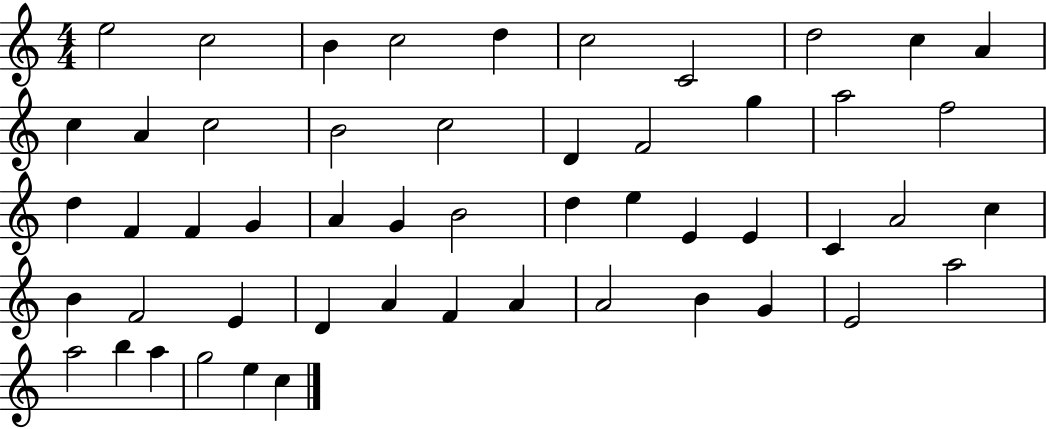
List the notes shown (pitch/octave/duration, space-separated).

E5/h C5/h B4/q C5/h D5/q C5/h C4/h D5/h C5/q A4/q C5/q A4/q C5/h B4/h C5/h D4/q F4/h G5/q A5/h F5/h D5/q F4/q F4/q G4/q A4/q G4/q B4/h D5/q E5/q E4/q E4/q C4/q A4/h C5/q B4/q F4/h E4/q D4/q A4/q F4/q A4/q A4/h B4/q G4/q E4/h A5/h A5/h B5/q A5/q G5/h E5/q C5/q